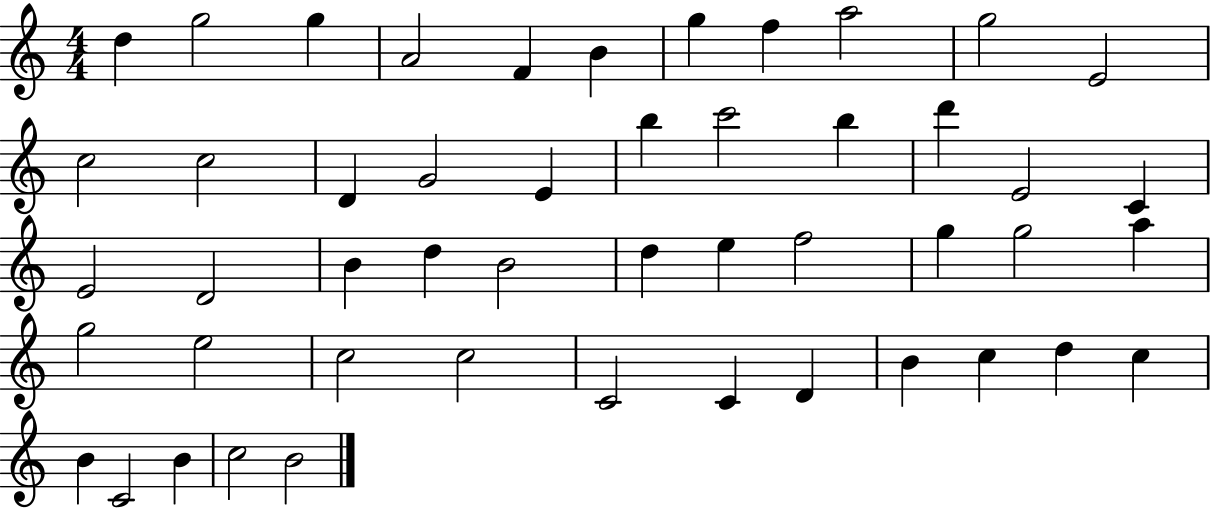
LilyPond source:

{
  \clef treble
  \numericTimeSignature
  \time 4/4
  \key c \major
  d''4 g''2 g''4 | a'2 f'4 b'4 | g''4 f''4 a''2 | g''2 e'2 | \break c''2 c''2 | d'4 g'2 e'4 | b''4 c'''2 b''4 | d'''4 e'2 c'4 | \break e'2 d'2 | b'4 d''4 b'2 | d''4 e''4 f''2 | g''4 g''2 a''4 | \break g''2 e''2 | c''2 c''2 | c'2 c'4 d'4 | b'4 c''4 d''4 c''4 | \break b'4 c'2 b'4 | c''2 b'2 | \bar "|."
}